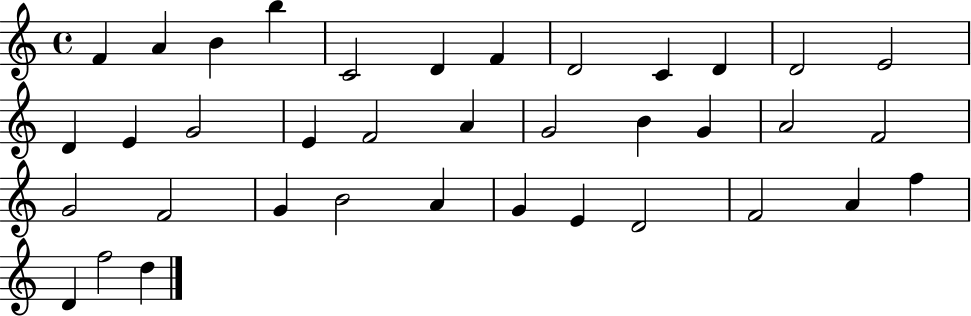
F4/q A4/q B4/q B5/q C4/h D4/q F4/q D4/h C4/q D4/q D4/h E4/h D4/q E4/q G4/h E4/q F4/h A4/q G4/h B4/q G4/q A4/h F4/h G4/h F4/h G4/q B4/h A4/q G4/q E4/q D4/h F4/h A4/q F5/q D4/q F5/h D5/q